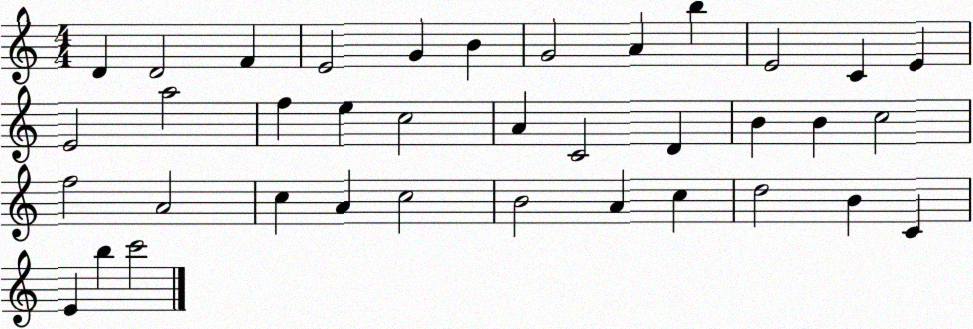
X:1
T:
M:4/4
L:1/8
K:C
D2 D4 F2 | E4 G2 B2 | G4 A2 b2 | E4 C2 E2 |
E4 a4 | f2 e2 c4 | A2 C4 D2 | B2 B2 c4 |
f4 A4 | c2 A2 c4 | B4 A2 c2 | d4 B2 C2 |
E2 b2 c'4 |]